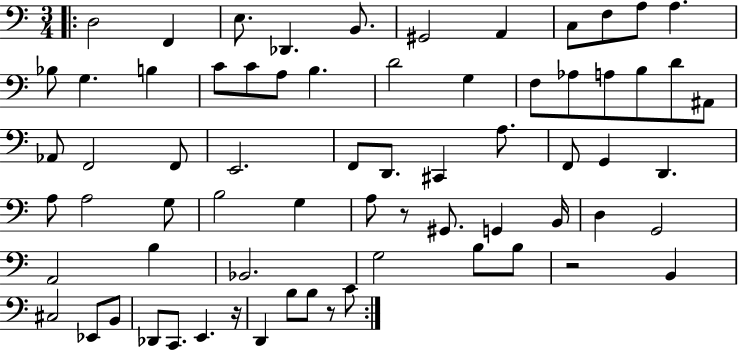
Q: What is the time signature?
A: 3/4